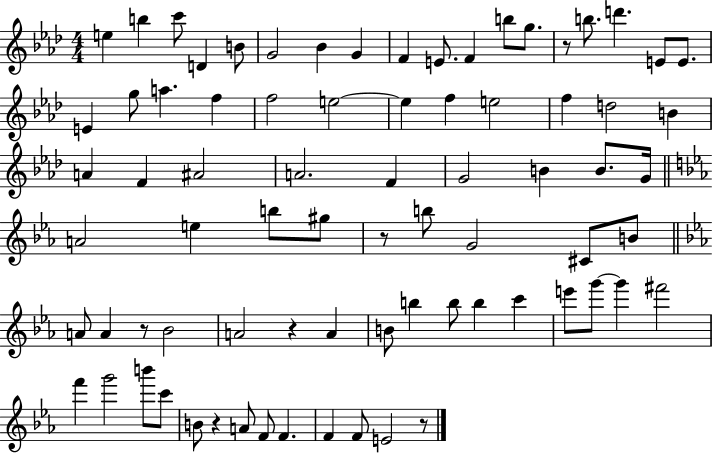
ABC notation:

X:1
T:
M:4/4
L:1/8
K:Ab
=e2 =b2 c' =D2 =B | G4 B2 G2 | F2 =E3/2 F2 =b g3/2 | z =b3/2 =d'3 =E =E3/2 |
=E2 g =a3 f2 | f4 =e4- | =e2 f2 =e4 | f2 =d4 =B2 |
=A2 F2 ^A4 | =A6 F2 | G4 =B2 =B3/2 G/2 ||
K:Eb
=A4 =e2 =b ^g | z =b G4 ^C =B ||
K:Eb
=A =A2 z B4 | =A4 z2 =A2 | =B =b2 =b =b2 c'2 | =e' g'- g'2 ^f'4 |
f'2 g'4 =b' c' | =B z2 =A F F3 | F2 F =E4 z |]